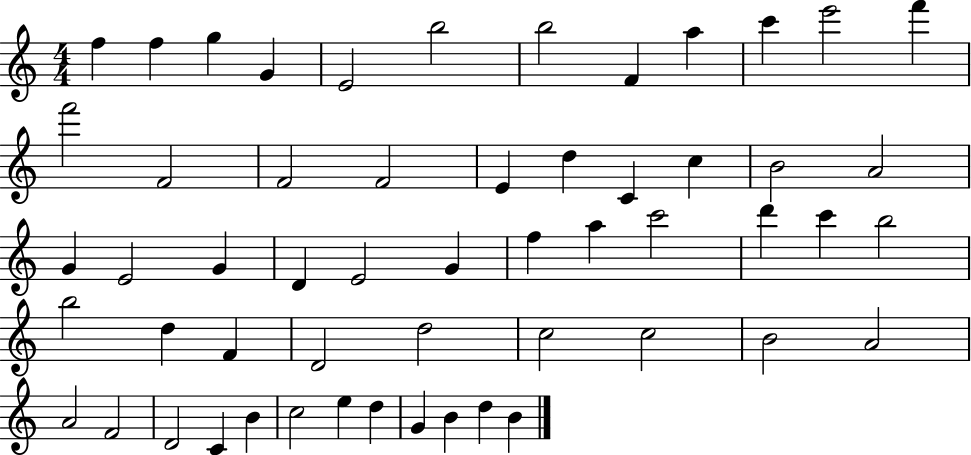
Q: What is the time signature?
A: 4/4